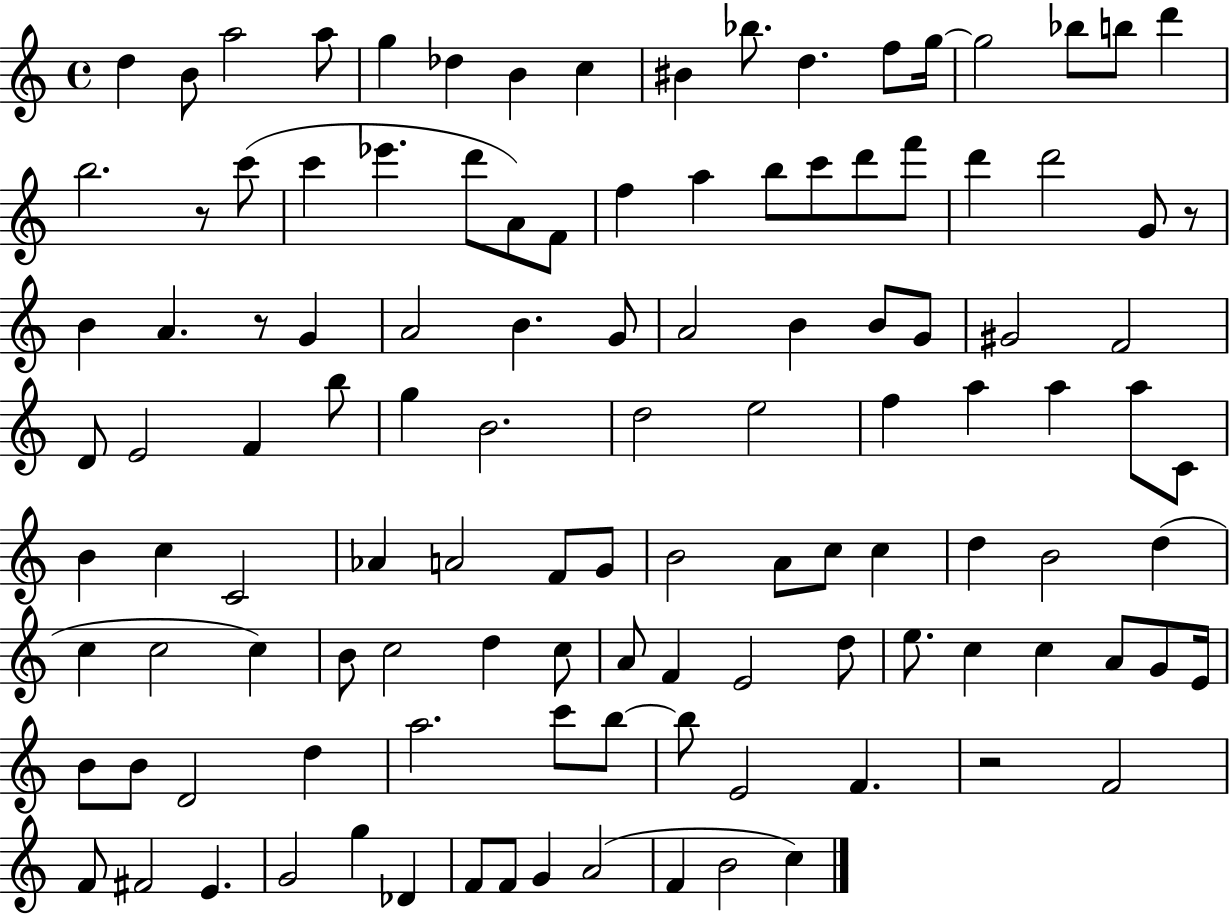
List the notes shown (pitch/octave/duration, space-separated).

D5/q B4/e A5/h A5/e G5/q Db5/q B4/q C5/q B#4/q Bb5/e. D5/q. F5/e G5/s G5/h Bb5/e B5/e D6/q B5/h. R/e C6/e C6/q Eb6/q. D6/e A4/e F4/e F5/q A5/q B5/e C6/e D6/e F6/e D6/q D6/h G4/e R/e B4/q A4/q. R/e G4/q A4/h B4/q. G4/e A4/h B4/q B4/e G4/e G#4/h F4/h D4/e E4/h F4/q B5/e G5/q B4/h. D5/h E5/h F5/q A5/q A5/q A5/e C4/e B4/q C5/q C4/h Ab4/q A4/h F4/e G4/e B4/h A4/e C5/e C5/q D5/q B4/h D5/q C5/q C5/h C5/q B4/e C5/h D5/q C5/e A4/e F4/q E4/h D5/e E5/e. C5/q C5/q A4/e G4/e E4/s B4/e B4/e D4/h D5/q A5/h. C6/e B5/e B5/e E4/h F4/q. R/h F4/h F4/e F#4/h E4/q. G4/h G5/q Db4/q F4/e F4/e G4/q A4/h F4/q B4/h C5/q